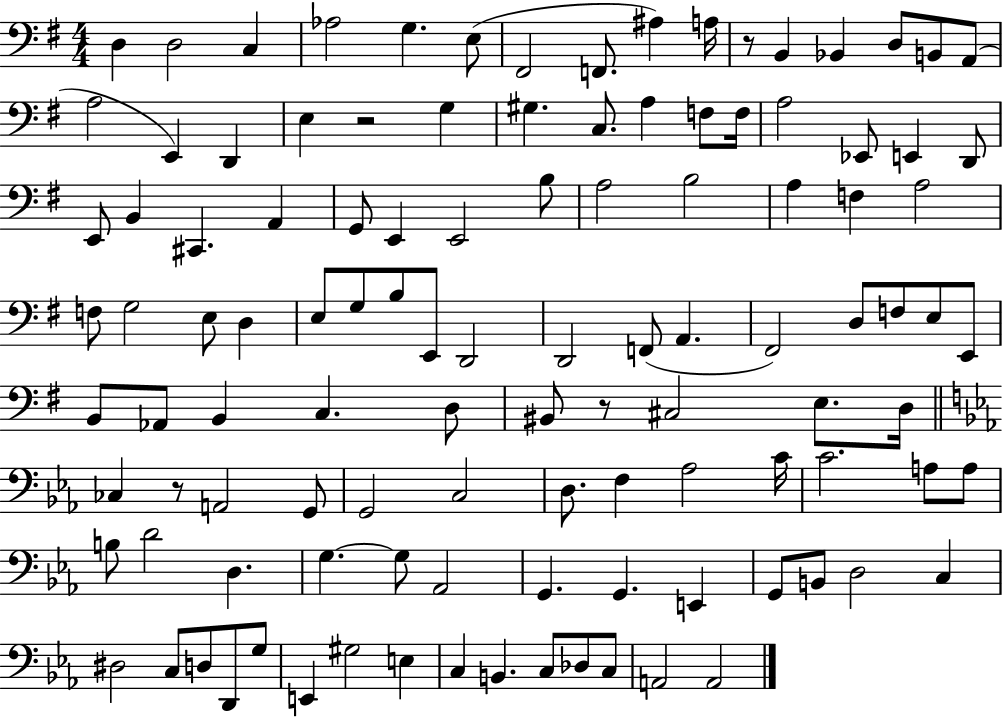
D3/q D3/h C3/q Ab3/h G3/q. E3/e F#2/h F2/e. A#3/q A3/s R/e B2/q Bb2/q D3/e B2/e A2/e A3/h E2/q D2/q E3/q R/h G3/q G#3/q. C3/e. A3/q F3/e F3/s A3/h Eb2/e E2/q D2/e E2/e B2/q C#2/q. A2/q G2/e E2/q E2/h B3/e A3/h B3/h A3/q F3/q A3/h F3/e G3/h E3/e D3/q E3/e G3/e B3/e E2/e D2/h D2/h F2/e A2/q. F#2/h D3/e F3/e E3/e E2/e B2/e Ab2/e B2/q C3/q. D3/e B#2/e R/e C#3/h E3/e. D3/s Cb3/q R/e A2/h G2/e G2/h C3/h D3/e. F3/q Ab3/h C4/s C4/h. A3/e A3/e B3/e D4/h D3/q. G3/q. G3/e Ab2/h G2/q. G2/q. E2/q G2/e B2/e D3/h C3/q D#3/h C3/e D3/e D2/e G3/e E2/q G#3/h E3/q C3/q B2/q. C3/e Db3/e C3/e A2/h A2/h